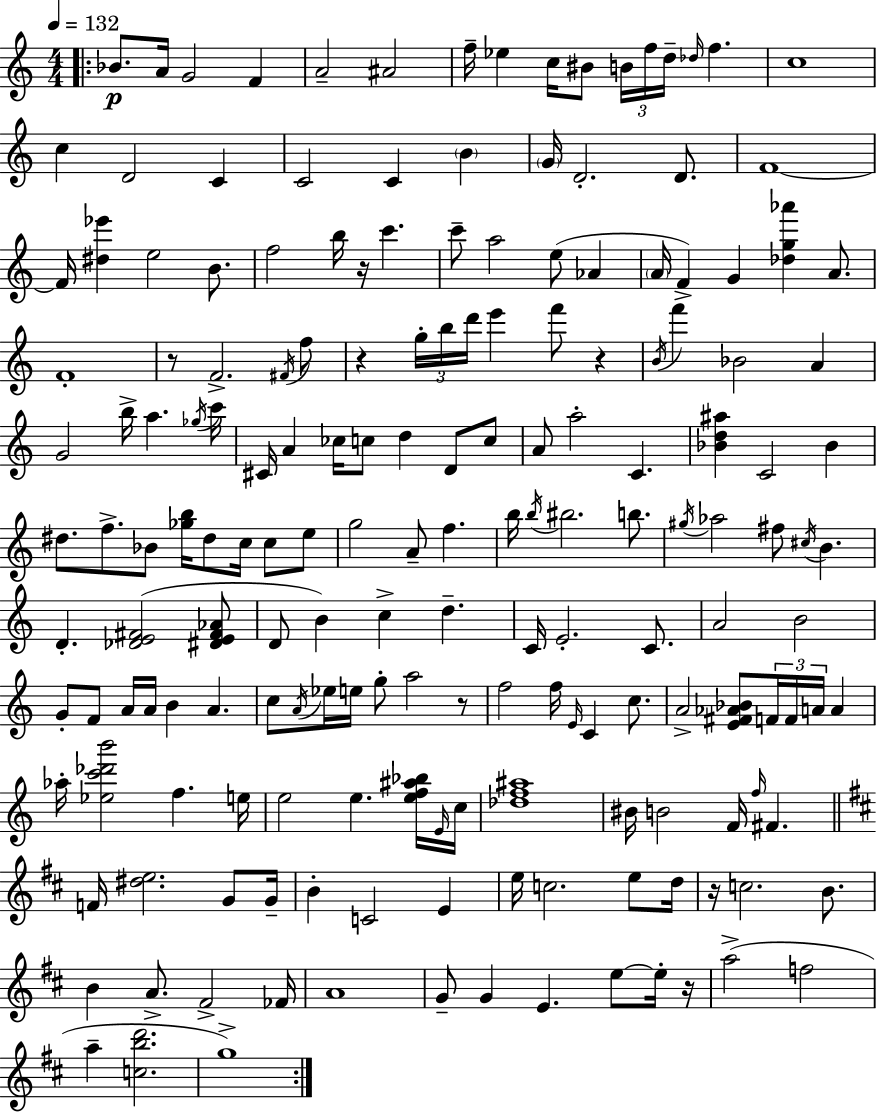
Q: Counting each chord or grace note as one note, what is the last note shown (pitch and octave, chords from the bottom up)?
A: G5